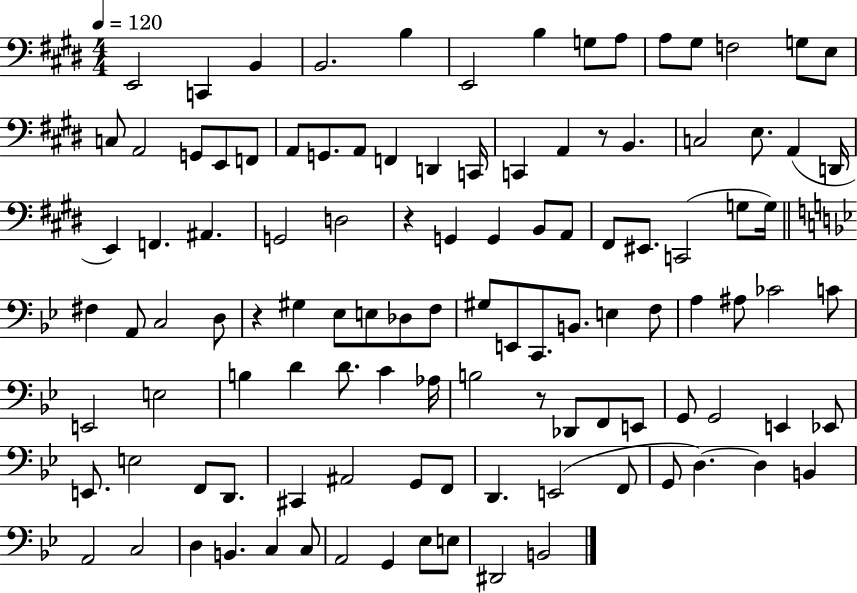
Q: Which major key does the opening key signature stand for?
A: E major